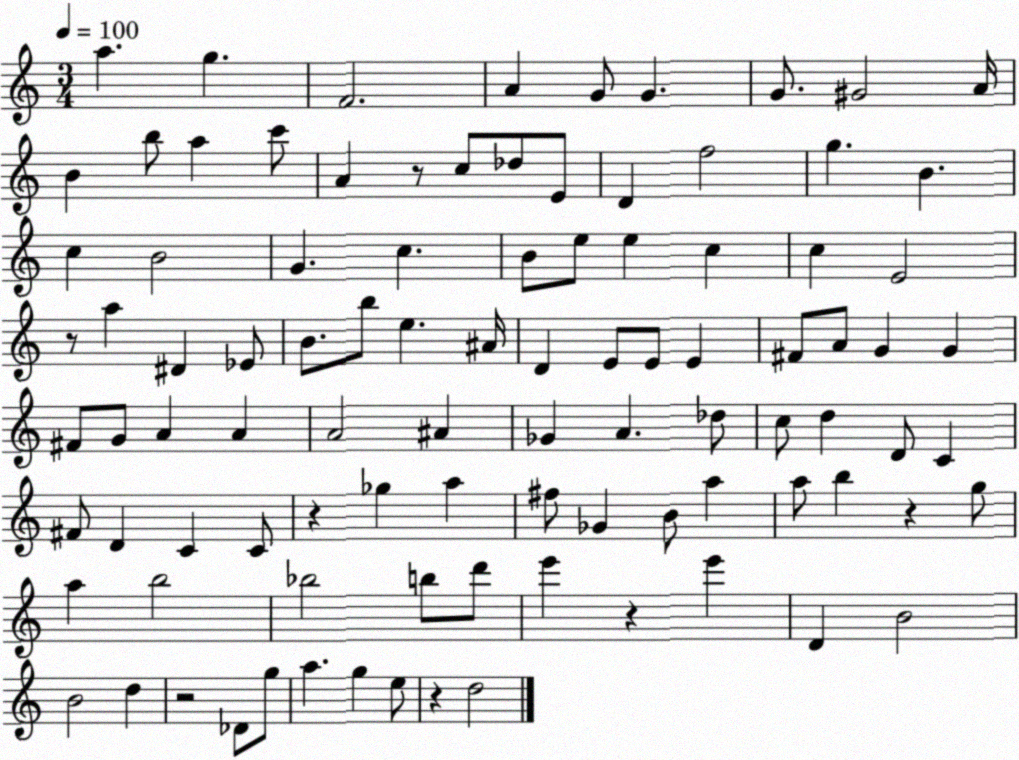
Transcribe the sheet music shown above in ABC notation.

X:1
T:
M:3/4
L:1/8
Q:1/4=100
K:C
a3 g3 | F6 | A2 G G3 | G3/2 ^G4 A/2 |
B2 b a2 c' | A2 z c _d E | D2 f4 | g3 B3 |
c2 B4 | G3 c3 | B e e2 c2 | c2 E4 |
z a2 ^D2 _E | B3/2 b e3 ^A/2 | D2 E E E2 | ^F A G2 G2 |
^F G A2 A2 | A4 ^A2 | _G2 A3 _d | c d2 D C2 |
^F D2 C2 C | z2 _g2 a2 | ^f _G2 B a2 | a b2 z2 g |
a2 b4 | _b4 =b d' | e'2 z2 e'2 | D2 B4 |
B4 d2 | z4 _D g | a3 g2 e | z2 d4 |]